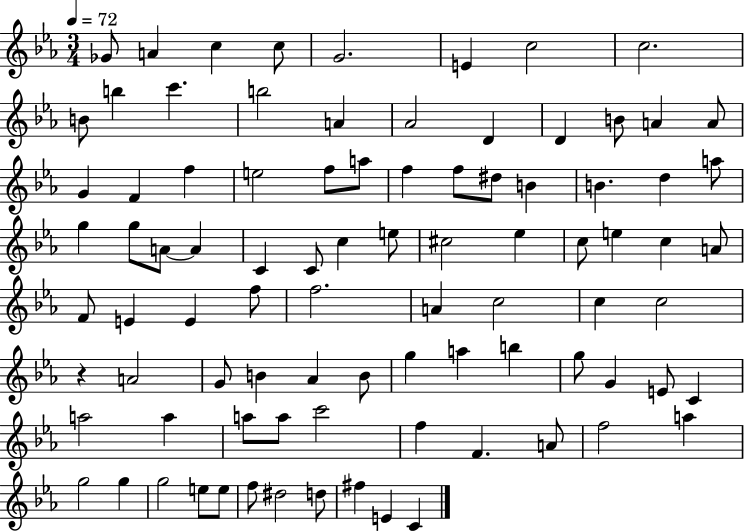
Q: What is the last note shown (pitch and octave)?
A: C4